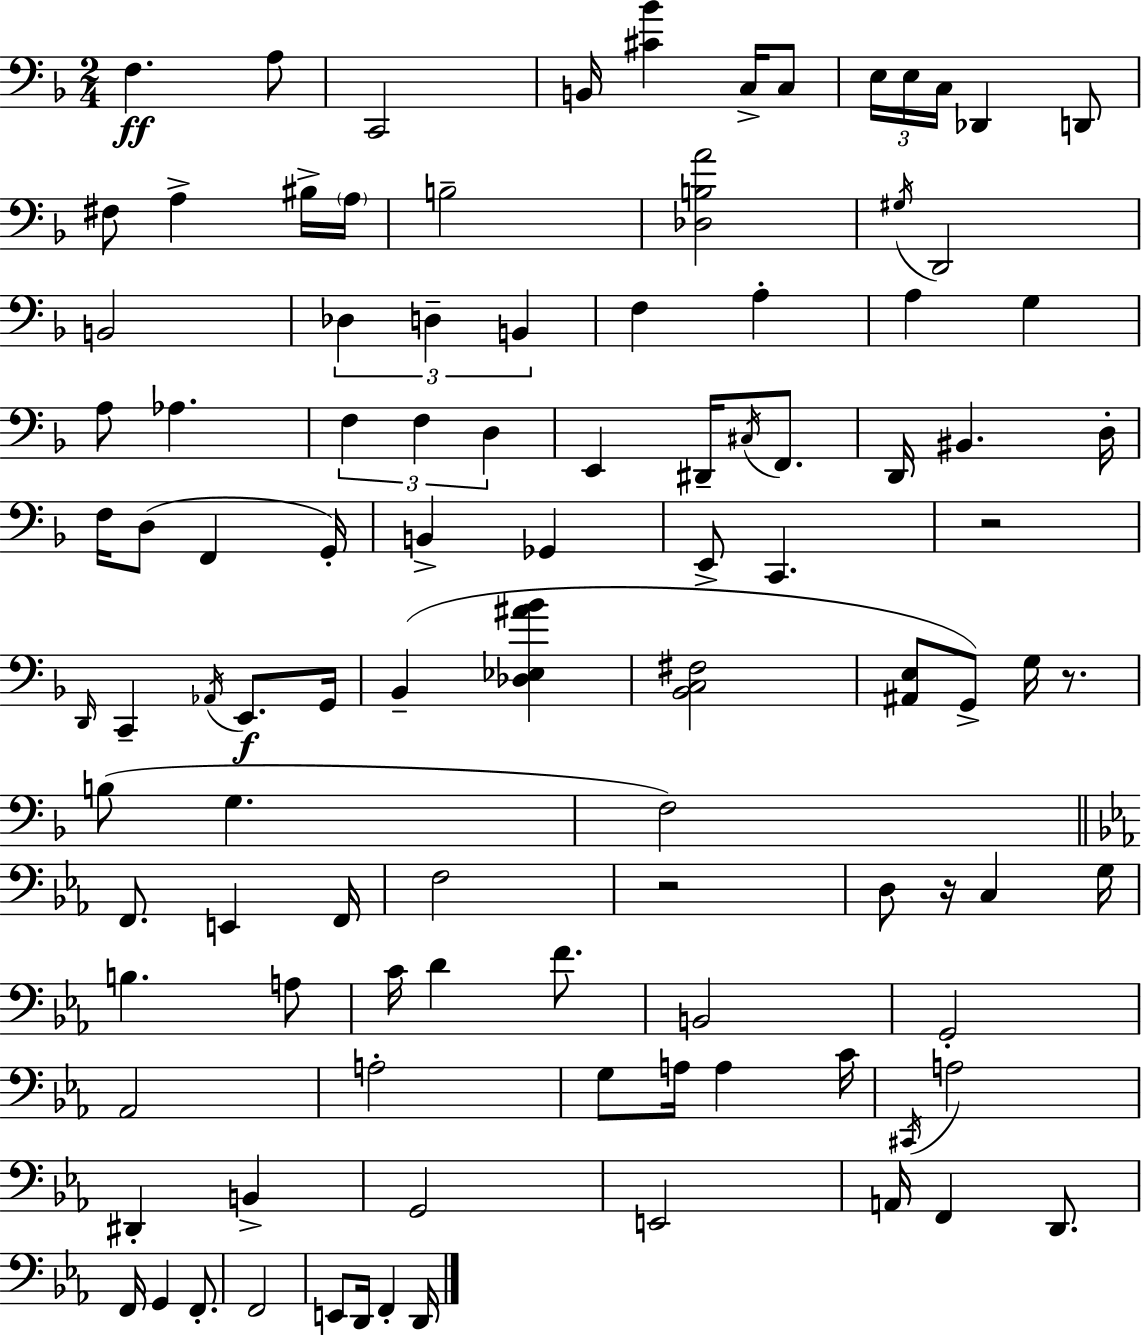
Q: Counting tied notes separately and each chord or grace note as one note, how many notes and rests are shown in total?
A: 103